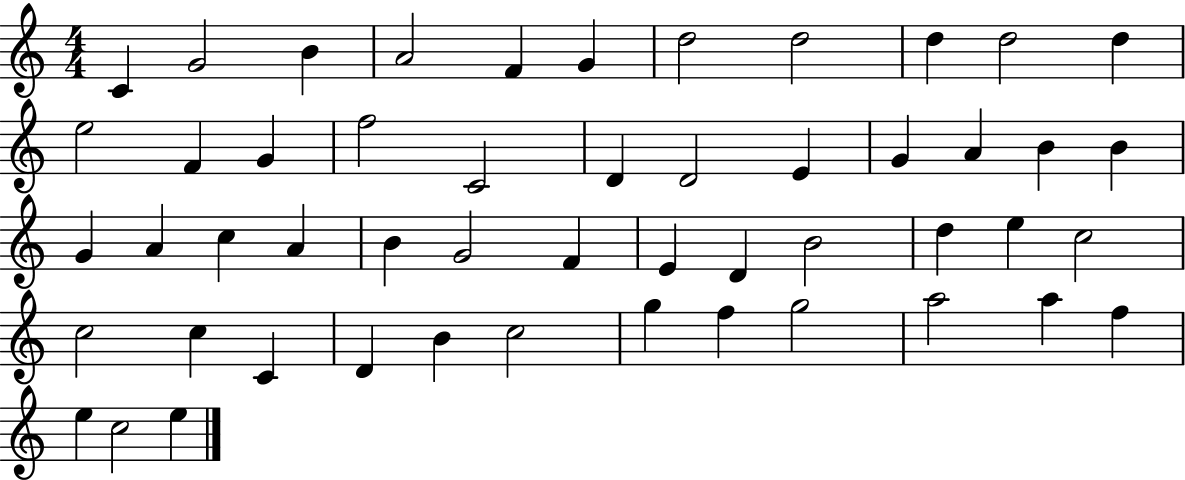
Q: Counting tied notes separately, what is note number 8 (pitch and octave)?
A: D5